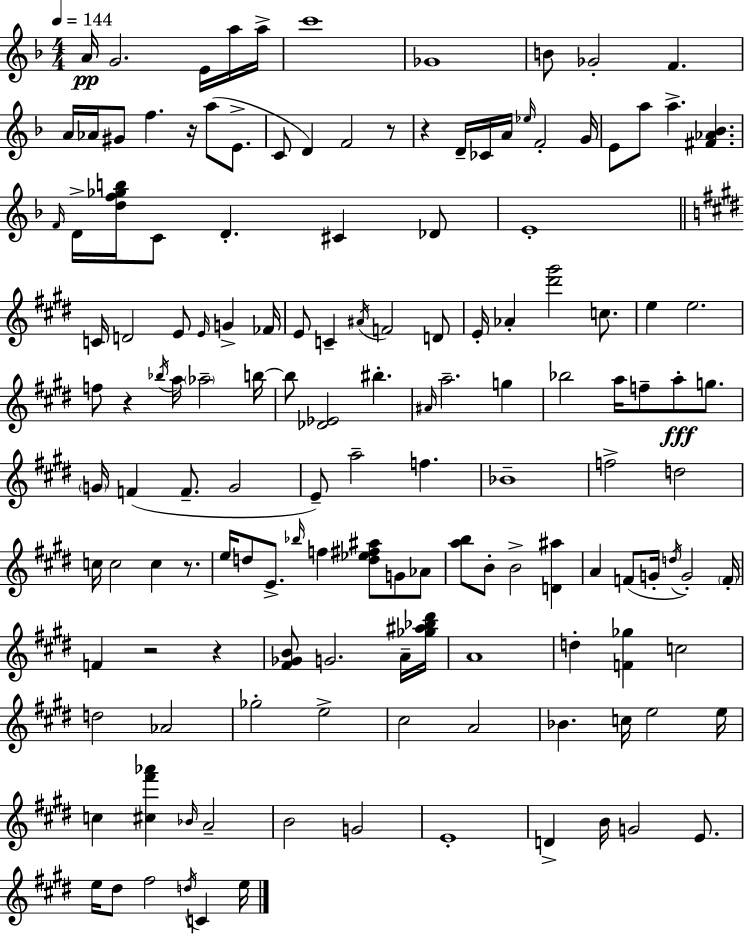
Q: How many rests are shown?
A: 7